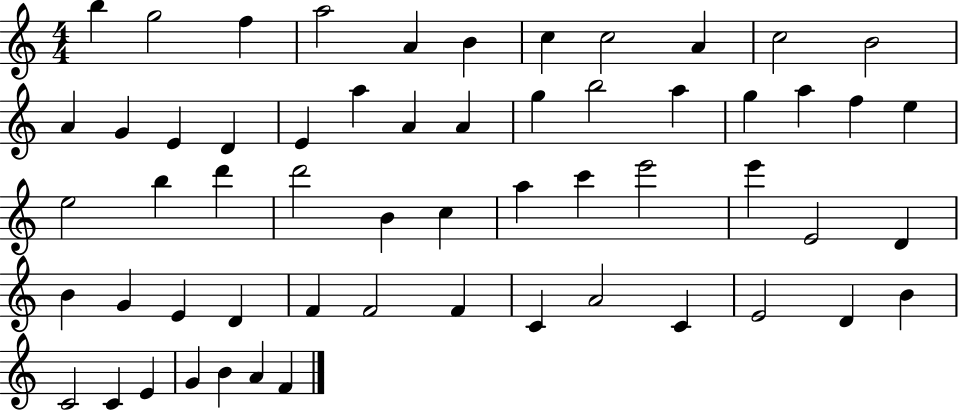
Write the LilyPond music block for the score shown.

{
  \clef treble
  \numericTimeSignature
  \time 4/4
  \key c \major
  b''4 g''2 f''4 | a''2 a'4 b'4 | c''4 c''2 a'4 | c''2 b'2 | \break a'4 g'4 e'4 d'4 | e'4 a''4 a'4 a'4 | g''4 b''2 a''4 | g''4 a''4 f''4 e''4 | \break e''2 b''4 d'''4 | d'''2 b'4 c''4 | a''4 c'''4 e'''2 | e'''4 e'2 d'4 | \break b'4 g'4 e'4 d'4 | f'4 f'2 f'4 | c'4 a'2 c'4 | e'2 d'4 b'4 | \break c'2 c'4 e'4 | g'4 b'4 a'4 f'4 | \bar "|."
}